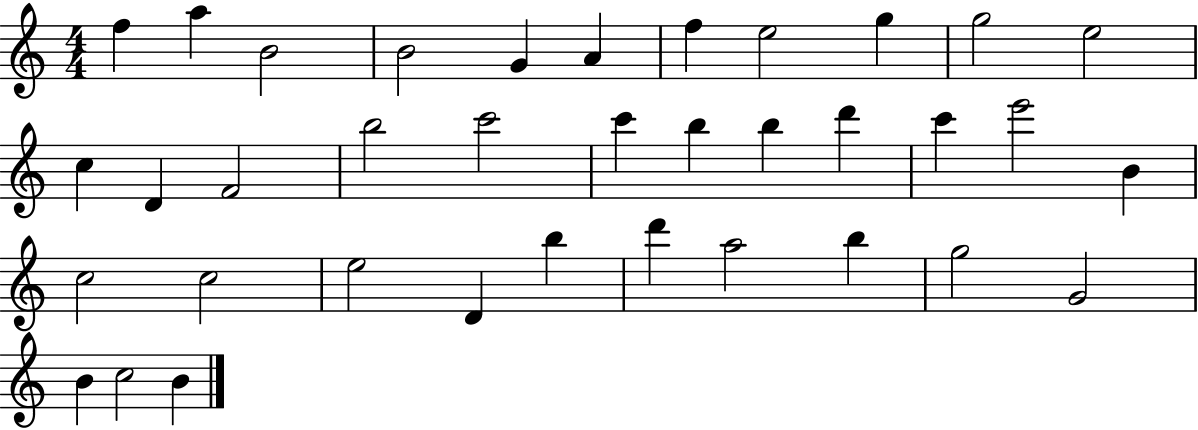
X:1
T:
M:4/4
L:1/8
K:C
f2 a2 B4 | B4 G2 A2 | f2 e4 g2 | g4 e4 |
c2 D2 F4 | b4 c'4 | c'2 b2 b2 d'2 | c'2 e'4 B2 |
c4 c4 | e4 D2 b2 | d'2 a4 b2 | g4 G4 |
B2 c4 B2 |]